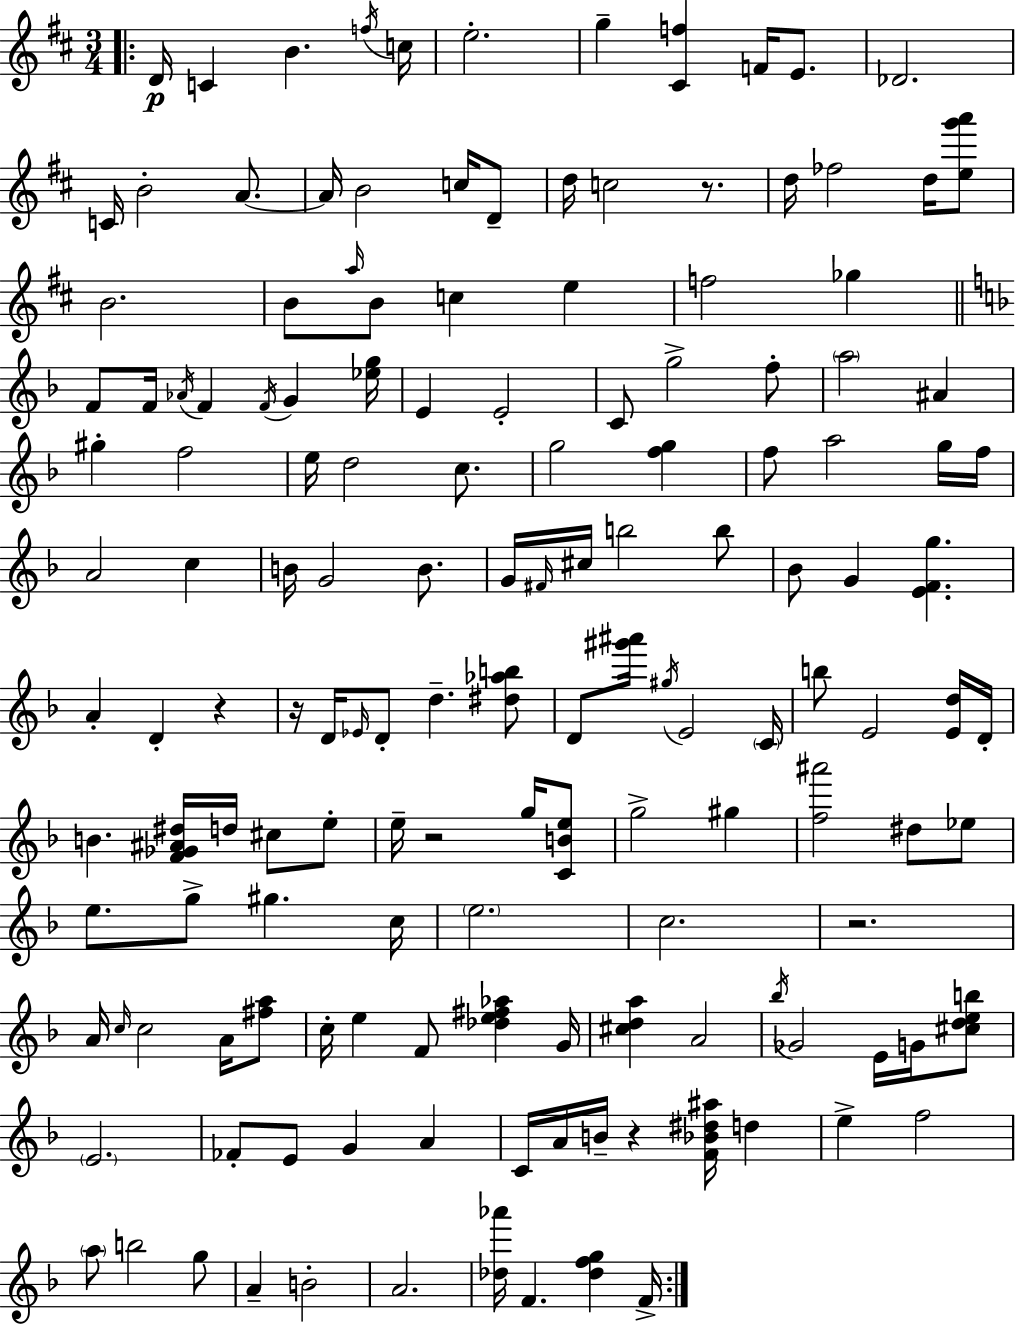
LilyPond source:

{
  \clef treble
  \numericTimeSignature
  \time 3/4
  \key d \major
  \repeat volta 2 { \bar ".|:" d'16\p c'4 b'4. \acciaccatura { f''16 } c''16 | e''2.-. | g''4-- <cis' f''>4 f'16 e'8. | des'2. | \break c'16 b'2-. a'8.~ | a'16 b'2 c''16 d'8-- | d''16 c''2 r8. | d''16 fes''2 d''16 <e'' g''' a'''>8 | \break b'2. | b'8 \grace { a''16 } b'8 c''4 e''4 | f''2 ges''4 | \bar "||" \break \key f \major f'8 f'16 \acciaccatura { aes'16 } f'4 \acciaccatura { f'16 } g'4 <ees'' g''>16 | e'4 e'2-. | c'8 g''2-> f''8-. | \parenthesize a''2 ais'4 | \break gis''4-. f''2 | e''16 d''2 c''8. | g''2 <f'' g''>4 | f''8 a''2 g''16 f''16 | \break a'2 c''4 | b'16 g'2 b'8. | g'16 \grace { fis'16 } cis''16 b''2 b''8 | bes'8 g'4 <e' f' g''>4. | \break a'4-. d'4-. r4 | r16 d'16 \grace { ees'16 } d'8-. d''4.-- <dis'' aes'' b''>8 | d'8 <gis''' ais'''>16 \acciaccatura { gis''16 } e'2 \parenthesize c'16 | b''8 e'2 <e' d''>16 d'16-. | \break b'4. <f' ges' ais' dis''>16 d''16 cis''8 e''8-. | e''16-- r2 g''16 <c' b' e''>8 | g''2-> gis''4 | <f'' ais'''>2 dis''8 ees''8 | \break e''8. g''8-> gis''4. c''16 | \parenthesize e''2. | c''2. | r2. | \break a'16 \grace { c''16 } c''2 a'16 <fis'' a''>8 | c''16-. e''4 f'8 <des'' e'' fis'' aes''>4 g'16 | <cis'' d'' a''>4 a'2 | \acciaccatura { bes''16 } ges'2 e'16 g'16 <cis'' d'' e'' b''>8 | \break \parenthesize e'2. | fes'8-. e'8 g'4 a'4 | c'16 a'16 b'16-- r4 <f' bes' dis'' ais''>16 d''4 | e''4-> f''2 | \break \parenthesize a''8 b''2 g''8 | a'4-- b'2-. | a'2. | <des'' aes'''>16 f'4. <des'' f'' g''>4 f'16-> | \break }
}